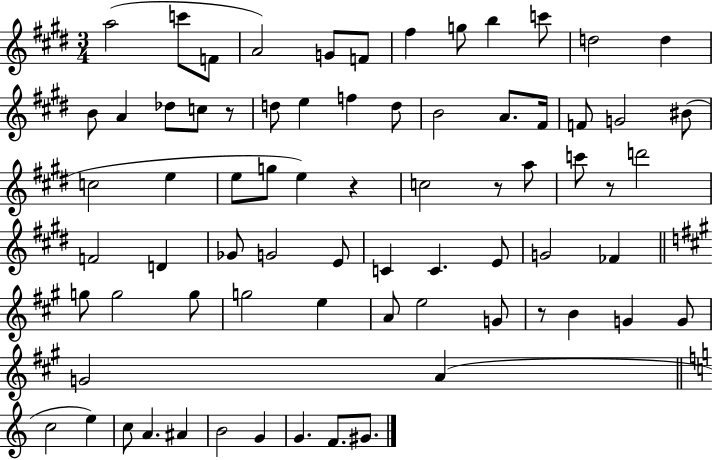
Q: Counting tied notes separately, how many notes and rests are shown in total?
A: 73